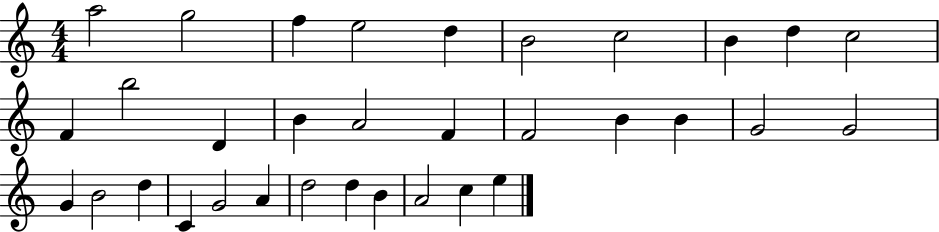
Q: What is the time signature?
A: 4/4